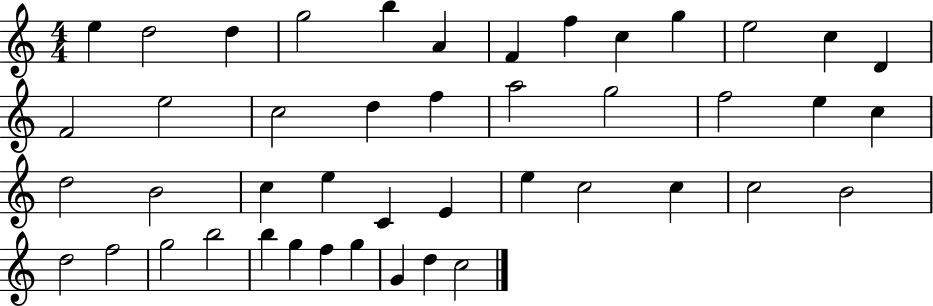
E5/q D5/h D5/q G5/h B5/q A4/q F4/q F5/q C5/q G5/q E5/h C5/q D4/q F4/h E5/h C5/h D5/q F5/q A5/h G5/h F5/h E5/q C5/q D5/h B4/h C5/q E5/q C4/q E4/q E5/q C5/h C5/q C5/h B4/h D5/h F5/h G5/h B5/h B5/q G5/q F5/q G5/q G4/q D5/q C5/h